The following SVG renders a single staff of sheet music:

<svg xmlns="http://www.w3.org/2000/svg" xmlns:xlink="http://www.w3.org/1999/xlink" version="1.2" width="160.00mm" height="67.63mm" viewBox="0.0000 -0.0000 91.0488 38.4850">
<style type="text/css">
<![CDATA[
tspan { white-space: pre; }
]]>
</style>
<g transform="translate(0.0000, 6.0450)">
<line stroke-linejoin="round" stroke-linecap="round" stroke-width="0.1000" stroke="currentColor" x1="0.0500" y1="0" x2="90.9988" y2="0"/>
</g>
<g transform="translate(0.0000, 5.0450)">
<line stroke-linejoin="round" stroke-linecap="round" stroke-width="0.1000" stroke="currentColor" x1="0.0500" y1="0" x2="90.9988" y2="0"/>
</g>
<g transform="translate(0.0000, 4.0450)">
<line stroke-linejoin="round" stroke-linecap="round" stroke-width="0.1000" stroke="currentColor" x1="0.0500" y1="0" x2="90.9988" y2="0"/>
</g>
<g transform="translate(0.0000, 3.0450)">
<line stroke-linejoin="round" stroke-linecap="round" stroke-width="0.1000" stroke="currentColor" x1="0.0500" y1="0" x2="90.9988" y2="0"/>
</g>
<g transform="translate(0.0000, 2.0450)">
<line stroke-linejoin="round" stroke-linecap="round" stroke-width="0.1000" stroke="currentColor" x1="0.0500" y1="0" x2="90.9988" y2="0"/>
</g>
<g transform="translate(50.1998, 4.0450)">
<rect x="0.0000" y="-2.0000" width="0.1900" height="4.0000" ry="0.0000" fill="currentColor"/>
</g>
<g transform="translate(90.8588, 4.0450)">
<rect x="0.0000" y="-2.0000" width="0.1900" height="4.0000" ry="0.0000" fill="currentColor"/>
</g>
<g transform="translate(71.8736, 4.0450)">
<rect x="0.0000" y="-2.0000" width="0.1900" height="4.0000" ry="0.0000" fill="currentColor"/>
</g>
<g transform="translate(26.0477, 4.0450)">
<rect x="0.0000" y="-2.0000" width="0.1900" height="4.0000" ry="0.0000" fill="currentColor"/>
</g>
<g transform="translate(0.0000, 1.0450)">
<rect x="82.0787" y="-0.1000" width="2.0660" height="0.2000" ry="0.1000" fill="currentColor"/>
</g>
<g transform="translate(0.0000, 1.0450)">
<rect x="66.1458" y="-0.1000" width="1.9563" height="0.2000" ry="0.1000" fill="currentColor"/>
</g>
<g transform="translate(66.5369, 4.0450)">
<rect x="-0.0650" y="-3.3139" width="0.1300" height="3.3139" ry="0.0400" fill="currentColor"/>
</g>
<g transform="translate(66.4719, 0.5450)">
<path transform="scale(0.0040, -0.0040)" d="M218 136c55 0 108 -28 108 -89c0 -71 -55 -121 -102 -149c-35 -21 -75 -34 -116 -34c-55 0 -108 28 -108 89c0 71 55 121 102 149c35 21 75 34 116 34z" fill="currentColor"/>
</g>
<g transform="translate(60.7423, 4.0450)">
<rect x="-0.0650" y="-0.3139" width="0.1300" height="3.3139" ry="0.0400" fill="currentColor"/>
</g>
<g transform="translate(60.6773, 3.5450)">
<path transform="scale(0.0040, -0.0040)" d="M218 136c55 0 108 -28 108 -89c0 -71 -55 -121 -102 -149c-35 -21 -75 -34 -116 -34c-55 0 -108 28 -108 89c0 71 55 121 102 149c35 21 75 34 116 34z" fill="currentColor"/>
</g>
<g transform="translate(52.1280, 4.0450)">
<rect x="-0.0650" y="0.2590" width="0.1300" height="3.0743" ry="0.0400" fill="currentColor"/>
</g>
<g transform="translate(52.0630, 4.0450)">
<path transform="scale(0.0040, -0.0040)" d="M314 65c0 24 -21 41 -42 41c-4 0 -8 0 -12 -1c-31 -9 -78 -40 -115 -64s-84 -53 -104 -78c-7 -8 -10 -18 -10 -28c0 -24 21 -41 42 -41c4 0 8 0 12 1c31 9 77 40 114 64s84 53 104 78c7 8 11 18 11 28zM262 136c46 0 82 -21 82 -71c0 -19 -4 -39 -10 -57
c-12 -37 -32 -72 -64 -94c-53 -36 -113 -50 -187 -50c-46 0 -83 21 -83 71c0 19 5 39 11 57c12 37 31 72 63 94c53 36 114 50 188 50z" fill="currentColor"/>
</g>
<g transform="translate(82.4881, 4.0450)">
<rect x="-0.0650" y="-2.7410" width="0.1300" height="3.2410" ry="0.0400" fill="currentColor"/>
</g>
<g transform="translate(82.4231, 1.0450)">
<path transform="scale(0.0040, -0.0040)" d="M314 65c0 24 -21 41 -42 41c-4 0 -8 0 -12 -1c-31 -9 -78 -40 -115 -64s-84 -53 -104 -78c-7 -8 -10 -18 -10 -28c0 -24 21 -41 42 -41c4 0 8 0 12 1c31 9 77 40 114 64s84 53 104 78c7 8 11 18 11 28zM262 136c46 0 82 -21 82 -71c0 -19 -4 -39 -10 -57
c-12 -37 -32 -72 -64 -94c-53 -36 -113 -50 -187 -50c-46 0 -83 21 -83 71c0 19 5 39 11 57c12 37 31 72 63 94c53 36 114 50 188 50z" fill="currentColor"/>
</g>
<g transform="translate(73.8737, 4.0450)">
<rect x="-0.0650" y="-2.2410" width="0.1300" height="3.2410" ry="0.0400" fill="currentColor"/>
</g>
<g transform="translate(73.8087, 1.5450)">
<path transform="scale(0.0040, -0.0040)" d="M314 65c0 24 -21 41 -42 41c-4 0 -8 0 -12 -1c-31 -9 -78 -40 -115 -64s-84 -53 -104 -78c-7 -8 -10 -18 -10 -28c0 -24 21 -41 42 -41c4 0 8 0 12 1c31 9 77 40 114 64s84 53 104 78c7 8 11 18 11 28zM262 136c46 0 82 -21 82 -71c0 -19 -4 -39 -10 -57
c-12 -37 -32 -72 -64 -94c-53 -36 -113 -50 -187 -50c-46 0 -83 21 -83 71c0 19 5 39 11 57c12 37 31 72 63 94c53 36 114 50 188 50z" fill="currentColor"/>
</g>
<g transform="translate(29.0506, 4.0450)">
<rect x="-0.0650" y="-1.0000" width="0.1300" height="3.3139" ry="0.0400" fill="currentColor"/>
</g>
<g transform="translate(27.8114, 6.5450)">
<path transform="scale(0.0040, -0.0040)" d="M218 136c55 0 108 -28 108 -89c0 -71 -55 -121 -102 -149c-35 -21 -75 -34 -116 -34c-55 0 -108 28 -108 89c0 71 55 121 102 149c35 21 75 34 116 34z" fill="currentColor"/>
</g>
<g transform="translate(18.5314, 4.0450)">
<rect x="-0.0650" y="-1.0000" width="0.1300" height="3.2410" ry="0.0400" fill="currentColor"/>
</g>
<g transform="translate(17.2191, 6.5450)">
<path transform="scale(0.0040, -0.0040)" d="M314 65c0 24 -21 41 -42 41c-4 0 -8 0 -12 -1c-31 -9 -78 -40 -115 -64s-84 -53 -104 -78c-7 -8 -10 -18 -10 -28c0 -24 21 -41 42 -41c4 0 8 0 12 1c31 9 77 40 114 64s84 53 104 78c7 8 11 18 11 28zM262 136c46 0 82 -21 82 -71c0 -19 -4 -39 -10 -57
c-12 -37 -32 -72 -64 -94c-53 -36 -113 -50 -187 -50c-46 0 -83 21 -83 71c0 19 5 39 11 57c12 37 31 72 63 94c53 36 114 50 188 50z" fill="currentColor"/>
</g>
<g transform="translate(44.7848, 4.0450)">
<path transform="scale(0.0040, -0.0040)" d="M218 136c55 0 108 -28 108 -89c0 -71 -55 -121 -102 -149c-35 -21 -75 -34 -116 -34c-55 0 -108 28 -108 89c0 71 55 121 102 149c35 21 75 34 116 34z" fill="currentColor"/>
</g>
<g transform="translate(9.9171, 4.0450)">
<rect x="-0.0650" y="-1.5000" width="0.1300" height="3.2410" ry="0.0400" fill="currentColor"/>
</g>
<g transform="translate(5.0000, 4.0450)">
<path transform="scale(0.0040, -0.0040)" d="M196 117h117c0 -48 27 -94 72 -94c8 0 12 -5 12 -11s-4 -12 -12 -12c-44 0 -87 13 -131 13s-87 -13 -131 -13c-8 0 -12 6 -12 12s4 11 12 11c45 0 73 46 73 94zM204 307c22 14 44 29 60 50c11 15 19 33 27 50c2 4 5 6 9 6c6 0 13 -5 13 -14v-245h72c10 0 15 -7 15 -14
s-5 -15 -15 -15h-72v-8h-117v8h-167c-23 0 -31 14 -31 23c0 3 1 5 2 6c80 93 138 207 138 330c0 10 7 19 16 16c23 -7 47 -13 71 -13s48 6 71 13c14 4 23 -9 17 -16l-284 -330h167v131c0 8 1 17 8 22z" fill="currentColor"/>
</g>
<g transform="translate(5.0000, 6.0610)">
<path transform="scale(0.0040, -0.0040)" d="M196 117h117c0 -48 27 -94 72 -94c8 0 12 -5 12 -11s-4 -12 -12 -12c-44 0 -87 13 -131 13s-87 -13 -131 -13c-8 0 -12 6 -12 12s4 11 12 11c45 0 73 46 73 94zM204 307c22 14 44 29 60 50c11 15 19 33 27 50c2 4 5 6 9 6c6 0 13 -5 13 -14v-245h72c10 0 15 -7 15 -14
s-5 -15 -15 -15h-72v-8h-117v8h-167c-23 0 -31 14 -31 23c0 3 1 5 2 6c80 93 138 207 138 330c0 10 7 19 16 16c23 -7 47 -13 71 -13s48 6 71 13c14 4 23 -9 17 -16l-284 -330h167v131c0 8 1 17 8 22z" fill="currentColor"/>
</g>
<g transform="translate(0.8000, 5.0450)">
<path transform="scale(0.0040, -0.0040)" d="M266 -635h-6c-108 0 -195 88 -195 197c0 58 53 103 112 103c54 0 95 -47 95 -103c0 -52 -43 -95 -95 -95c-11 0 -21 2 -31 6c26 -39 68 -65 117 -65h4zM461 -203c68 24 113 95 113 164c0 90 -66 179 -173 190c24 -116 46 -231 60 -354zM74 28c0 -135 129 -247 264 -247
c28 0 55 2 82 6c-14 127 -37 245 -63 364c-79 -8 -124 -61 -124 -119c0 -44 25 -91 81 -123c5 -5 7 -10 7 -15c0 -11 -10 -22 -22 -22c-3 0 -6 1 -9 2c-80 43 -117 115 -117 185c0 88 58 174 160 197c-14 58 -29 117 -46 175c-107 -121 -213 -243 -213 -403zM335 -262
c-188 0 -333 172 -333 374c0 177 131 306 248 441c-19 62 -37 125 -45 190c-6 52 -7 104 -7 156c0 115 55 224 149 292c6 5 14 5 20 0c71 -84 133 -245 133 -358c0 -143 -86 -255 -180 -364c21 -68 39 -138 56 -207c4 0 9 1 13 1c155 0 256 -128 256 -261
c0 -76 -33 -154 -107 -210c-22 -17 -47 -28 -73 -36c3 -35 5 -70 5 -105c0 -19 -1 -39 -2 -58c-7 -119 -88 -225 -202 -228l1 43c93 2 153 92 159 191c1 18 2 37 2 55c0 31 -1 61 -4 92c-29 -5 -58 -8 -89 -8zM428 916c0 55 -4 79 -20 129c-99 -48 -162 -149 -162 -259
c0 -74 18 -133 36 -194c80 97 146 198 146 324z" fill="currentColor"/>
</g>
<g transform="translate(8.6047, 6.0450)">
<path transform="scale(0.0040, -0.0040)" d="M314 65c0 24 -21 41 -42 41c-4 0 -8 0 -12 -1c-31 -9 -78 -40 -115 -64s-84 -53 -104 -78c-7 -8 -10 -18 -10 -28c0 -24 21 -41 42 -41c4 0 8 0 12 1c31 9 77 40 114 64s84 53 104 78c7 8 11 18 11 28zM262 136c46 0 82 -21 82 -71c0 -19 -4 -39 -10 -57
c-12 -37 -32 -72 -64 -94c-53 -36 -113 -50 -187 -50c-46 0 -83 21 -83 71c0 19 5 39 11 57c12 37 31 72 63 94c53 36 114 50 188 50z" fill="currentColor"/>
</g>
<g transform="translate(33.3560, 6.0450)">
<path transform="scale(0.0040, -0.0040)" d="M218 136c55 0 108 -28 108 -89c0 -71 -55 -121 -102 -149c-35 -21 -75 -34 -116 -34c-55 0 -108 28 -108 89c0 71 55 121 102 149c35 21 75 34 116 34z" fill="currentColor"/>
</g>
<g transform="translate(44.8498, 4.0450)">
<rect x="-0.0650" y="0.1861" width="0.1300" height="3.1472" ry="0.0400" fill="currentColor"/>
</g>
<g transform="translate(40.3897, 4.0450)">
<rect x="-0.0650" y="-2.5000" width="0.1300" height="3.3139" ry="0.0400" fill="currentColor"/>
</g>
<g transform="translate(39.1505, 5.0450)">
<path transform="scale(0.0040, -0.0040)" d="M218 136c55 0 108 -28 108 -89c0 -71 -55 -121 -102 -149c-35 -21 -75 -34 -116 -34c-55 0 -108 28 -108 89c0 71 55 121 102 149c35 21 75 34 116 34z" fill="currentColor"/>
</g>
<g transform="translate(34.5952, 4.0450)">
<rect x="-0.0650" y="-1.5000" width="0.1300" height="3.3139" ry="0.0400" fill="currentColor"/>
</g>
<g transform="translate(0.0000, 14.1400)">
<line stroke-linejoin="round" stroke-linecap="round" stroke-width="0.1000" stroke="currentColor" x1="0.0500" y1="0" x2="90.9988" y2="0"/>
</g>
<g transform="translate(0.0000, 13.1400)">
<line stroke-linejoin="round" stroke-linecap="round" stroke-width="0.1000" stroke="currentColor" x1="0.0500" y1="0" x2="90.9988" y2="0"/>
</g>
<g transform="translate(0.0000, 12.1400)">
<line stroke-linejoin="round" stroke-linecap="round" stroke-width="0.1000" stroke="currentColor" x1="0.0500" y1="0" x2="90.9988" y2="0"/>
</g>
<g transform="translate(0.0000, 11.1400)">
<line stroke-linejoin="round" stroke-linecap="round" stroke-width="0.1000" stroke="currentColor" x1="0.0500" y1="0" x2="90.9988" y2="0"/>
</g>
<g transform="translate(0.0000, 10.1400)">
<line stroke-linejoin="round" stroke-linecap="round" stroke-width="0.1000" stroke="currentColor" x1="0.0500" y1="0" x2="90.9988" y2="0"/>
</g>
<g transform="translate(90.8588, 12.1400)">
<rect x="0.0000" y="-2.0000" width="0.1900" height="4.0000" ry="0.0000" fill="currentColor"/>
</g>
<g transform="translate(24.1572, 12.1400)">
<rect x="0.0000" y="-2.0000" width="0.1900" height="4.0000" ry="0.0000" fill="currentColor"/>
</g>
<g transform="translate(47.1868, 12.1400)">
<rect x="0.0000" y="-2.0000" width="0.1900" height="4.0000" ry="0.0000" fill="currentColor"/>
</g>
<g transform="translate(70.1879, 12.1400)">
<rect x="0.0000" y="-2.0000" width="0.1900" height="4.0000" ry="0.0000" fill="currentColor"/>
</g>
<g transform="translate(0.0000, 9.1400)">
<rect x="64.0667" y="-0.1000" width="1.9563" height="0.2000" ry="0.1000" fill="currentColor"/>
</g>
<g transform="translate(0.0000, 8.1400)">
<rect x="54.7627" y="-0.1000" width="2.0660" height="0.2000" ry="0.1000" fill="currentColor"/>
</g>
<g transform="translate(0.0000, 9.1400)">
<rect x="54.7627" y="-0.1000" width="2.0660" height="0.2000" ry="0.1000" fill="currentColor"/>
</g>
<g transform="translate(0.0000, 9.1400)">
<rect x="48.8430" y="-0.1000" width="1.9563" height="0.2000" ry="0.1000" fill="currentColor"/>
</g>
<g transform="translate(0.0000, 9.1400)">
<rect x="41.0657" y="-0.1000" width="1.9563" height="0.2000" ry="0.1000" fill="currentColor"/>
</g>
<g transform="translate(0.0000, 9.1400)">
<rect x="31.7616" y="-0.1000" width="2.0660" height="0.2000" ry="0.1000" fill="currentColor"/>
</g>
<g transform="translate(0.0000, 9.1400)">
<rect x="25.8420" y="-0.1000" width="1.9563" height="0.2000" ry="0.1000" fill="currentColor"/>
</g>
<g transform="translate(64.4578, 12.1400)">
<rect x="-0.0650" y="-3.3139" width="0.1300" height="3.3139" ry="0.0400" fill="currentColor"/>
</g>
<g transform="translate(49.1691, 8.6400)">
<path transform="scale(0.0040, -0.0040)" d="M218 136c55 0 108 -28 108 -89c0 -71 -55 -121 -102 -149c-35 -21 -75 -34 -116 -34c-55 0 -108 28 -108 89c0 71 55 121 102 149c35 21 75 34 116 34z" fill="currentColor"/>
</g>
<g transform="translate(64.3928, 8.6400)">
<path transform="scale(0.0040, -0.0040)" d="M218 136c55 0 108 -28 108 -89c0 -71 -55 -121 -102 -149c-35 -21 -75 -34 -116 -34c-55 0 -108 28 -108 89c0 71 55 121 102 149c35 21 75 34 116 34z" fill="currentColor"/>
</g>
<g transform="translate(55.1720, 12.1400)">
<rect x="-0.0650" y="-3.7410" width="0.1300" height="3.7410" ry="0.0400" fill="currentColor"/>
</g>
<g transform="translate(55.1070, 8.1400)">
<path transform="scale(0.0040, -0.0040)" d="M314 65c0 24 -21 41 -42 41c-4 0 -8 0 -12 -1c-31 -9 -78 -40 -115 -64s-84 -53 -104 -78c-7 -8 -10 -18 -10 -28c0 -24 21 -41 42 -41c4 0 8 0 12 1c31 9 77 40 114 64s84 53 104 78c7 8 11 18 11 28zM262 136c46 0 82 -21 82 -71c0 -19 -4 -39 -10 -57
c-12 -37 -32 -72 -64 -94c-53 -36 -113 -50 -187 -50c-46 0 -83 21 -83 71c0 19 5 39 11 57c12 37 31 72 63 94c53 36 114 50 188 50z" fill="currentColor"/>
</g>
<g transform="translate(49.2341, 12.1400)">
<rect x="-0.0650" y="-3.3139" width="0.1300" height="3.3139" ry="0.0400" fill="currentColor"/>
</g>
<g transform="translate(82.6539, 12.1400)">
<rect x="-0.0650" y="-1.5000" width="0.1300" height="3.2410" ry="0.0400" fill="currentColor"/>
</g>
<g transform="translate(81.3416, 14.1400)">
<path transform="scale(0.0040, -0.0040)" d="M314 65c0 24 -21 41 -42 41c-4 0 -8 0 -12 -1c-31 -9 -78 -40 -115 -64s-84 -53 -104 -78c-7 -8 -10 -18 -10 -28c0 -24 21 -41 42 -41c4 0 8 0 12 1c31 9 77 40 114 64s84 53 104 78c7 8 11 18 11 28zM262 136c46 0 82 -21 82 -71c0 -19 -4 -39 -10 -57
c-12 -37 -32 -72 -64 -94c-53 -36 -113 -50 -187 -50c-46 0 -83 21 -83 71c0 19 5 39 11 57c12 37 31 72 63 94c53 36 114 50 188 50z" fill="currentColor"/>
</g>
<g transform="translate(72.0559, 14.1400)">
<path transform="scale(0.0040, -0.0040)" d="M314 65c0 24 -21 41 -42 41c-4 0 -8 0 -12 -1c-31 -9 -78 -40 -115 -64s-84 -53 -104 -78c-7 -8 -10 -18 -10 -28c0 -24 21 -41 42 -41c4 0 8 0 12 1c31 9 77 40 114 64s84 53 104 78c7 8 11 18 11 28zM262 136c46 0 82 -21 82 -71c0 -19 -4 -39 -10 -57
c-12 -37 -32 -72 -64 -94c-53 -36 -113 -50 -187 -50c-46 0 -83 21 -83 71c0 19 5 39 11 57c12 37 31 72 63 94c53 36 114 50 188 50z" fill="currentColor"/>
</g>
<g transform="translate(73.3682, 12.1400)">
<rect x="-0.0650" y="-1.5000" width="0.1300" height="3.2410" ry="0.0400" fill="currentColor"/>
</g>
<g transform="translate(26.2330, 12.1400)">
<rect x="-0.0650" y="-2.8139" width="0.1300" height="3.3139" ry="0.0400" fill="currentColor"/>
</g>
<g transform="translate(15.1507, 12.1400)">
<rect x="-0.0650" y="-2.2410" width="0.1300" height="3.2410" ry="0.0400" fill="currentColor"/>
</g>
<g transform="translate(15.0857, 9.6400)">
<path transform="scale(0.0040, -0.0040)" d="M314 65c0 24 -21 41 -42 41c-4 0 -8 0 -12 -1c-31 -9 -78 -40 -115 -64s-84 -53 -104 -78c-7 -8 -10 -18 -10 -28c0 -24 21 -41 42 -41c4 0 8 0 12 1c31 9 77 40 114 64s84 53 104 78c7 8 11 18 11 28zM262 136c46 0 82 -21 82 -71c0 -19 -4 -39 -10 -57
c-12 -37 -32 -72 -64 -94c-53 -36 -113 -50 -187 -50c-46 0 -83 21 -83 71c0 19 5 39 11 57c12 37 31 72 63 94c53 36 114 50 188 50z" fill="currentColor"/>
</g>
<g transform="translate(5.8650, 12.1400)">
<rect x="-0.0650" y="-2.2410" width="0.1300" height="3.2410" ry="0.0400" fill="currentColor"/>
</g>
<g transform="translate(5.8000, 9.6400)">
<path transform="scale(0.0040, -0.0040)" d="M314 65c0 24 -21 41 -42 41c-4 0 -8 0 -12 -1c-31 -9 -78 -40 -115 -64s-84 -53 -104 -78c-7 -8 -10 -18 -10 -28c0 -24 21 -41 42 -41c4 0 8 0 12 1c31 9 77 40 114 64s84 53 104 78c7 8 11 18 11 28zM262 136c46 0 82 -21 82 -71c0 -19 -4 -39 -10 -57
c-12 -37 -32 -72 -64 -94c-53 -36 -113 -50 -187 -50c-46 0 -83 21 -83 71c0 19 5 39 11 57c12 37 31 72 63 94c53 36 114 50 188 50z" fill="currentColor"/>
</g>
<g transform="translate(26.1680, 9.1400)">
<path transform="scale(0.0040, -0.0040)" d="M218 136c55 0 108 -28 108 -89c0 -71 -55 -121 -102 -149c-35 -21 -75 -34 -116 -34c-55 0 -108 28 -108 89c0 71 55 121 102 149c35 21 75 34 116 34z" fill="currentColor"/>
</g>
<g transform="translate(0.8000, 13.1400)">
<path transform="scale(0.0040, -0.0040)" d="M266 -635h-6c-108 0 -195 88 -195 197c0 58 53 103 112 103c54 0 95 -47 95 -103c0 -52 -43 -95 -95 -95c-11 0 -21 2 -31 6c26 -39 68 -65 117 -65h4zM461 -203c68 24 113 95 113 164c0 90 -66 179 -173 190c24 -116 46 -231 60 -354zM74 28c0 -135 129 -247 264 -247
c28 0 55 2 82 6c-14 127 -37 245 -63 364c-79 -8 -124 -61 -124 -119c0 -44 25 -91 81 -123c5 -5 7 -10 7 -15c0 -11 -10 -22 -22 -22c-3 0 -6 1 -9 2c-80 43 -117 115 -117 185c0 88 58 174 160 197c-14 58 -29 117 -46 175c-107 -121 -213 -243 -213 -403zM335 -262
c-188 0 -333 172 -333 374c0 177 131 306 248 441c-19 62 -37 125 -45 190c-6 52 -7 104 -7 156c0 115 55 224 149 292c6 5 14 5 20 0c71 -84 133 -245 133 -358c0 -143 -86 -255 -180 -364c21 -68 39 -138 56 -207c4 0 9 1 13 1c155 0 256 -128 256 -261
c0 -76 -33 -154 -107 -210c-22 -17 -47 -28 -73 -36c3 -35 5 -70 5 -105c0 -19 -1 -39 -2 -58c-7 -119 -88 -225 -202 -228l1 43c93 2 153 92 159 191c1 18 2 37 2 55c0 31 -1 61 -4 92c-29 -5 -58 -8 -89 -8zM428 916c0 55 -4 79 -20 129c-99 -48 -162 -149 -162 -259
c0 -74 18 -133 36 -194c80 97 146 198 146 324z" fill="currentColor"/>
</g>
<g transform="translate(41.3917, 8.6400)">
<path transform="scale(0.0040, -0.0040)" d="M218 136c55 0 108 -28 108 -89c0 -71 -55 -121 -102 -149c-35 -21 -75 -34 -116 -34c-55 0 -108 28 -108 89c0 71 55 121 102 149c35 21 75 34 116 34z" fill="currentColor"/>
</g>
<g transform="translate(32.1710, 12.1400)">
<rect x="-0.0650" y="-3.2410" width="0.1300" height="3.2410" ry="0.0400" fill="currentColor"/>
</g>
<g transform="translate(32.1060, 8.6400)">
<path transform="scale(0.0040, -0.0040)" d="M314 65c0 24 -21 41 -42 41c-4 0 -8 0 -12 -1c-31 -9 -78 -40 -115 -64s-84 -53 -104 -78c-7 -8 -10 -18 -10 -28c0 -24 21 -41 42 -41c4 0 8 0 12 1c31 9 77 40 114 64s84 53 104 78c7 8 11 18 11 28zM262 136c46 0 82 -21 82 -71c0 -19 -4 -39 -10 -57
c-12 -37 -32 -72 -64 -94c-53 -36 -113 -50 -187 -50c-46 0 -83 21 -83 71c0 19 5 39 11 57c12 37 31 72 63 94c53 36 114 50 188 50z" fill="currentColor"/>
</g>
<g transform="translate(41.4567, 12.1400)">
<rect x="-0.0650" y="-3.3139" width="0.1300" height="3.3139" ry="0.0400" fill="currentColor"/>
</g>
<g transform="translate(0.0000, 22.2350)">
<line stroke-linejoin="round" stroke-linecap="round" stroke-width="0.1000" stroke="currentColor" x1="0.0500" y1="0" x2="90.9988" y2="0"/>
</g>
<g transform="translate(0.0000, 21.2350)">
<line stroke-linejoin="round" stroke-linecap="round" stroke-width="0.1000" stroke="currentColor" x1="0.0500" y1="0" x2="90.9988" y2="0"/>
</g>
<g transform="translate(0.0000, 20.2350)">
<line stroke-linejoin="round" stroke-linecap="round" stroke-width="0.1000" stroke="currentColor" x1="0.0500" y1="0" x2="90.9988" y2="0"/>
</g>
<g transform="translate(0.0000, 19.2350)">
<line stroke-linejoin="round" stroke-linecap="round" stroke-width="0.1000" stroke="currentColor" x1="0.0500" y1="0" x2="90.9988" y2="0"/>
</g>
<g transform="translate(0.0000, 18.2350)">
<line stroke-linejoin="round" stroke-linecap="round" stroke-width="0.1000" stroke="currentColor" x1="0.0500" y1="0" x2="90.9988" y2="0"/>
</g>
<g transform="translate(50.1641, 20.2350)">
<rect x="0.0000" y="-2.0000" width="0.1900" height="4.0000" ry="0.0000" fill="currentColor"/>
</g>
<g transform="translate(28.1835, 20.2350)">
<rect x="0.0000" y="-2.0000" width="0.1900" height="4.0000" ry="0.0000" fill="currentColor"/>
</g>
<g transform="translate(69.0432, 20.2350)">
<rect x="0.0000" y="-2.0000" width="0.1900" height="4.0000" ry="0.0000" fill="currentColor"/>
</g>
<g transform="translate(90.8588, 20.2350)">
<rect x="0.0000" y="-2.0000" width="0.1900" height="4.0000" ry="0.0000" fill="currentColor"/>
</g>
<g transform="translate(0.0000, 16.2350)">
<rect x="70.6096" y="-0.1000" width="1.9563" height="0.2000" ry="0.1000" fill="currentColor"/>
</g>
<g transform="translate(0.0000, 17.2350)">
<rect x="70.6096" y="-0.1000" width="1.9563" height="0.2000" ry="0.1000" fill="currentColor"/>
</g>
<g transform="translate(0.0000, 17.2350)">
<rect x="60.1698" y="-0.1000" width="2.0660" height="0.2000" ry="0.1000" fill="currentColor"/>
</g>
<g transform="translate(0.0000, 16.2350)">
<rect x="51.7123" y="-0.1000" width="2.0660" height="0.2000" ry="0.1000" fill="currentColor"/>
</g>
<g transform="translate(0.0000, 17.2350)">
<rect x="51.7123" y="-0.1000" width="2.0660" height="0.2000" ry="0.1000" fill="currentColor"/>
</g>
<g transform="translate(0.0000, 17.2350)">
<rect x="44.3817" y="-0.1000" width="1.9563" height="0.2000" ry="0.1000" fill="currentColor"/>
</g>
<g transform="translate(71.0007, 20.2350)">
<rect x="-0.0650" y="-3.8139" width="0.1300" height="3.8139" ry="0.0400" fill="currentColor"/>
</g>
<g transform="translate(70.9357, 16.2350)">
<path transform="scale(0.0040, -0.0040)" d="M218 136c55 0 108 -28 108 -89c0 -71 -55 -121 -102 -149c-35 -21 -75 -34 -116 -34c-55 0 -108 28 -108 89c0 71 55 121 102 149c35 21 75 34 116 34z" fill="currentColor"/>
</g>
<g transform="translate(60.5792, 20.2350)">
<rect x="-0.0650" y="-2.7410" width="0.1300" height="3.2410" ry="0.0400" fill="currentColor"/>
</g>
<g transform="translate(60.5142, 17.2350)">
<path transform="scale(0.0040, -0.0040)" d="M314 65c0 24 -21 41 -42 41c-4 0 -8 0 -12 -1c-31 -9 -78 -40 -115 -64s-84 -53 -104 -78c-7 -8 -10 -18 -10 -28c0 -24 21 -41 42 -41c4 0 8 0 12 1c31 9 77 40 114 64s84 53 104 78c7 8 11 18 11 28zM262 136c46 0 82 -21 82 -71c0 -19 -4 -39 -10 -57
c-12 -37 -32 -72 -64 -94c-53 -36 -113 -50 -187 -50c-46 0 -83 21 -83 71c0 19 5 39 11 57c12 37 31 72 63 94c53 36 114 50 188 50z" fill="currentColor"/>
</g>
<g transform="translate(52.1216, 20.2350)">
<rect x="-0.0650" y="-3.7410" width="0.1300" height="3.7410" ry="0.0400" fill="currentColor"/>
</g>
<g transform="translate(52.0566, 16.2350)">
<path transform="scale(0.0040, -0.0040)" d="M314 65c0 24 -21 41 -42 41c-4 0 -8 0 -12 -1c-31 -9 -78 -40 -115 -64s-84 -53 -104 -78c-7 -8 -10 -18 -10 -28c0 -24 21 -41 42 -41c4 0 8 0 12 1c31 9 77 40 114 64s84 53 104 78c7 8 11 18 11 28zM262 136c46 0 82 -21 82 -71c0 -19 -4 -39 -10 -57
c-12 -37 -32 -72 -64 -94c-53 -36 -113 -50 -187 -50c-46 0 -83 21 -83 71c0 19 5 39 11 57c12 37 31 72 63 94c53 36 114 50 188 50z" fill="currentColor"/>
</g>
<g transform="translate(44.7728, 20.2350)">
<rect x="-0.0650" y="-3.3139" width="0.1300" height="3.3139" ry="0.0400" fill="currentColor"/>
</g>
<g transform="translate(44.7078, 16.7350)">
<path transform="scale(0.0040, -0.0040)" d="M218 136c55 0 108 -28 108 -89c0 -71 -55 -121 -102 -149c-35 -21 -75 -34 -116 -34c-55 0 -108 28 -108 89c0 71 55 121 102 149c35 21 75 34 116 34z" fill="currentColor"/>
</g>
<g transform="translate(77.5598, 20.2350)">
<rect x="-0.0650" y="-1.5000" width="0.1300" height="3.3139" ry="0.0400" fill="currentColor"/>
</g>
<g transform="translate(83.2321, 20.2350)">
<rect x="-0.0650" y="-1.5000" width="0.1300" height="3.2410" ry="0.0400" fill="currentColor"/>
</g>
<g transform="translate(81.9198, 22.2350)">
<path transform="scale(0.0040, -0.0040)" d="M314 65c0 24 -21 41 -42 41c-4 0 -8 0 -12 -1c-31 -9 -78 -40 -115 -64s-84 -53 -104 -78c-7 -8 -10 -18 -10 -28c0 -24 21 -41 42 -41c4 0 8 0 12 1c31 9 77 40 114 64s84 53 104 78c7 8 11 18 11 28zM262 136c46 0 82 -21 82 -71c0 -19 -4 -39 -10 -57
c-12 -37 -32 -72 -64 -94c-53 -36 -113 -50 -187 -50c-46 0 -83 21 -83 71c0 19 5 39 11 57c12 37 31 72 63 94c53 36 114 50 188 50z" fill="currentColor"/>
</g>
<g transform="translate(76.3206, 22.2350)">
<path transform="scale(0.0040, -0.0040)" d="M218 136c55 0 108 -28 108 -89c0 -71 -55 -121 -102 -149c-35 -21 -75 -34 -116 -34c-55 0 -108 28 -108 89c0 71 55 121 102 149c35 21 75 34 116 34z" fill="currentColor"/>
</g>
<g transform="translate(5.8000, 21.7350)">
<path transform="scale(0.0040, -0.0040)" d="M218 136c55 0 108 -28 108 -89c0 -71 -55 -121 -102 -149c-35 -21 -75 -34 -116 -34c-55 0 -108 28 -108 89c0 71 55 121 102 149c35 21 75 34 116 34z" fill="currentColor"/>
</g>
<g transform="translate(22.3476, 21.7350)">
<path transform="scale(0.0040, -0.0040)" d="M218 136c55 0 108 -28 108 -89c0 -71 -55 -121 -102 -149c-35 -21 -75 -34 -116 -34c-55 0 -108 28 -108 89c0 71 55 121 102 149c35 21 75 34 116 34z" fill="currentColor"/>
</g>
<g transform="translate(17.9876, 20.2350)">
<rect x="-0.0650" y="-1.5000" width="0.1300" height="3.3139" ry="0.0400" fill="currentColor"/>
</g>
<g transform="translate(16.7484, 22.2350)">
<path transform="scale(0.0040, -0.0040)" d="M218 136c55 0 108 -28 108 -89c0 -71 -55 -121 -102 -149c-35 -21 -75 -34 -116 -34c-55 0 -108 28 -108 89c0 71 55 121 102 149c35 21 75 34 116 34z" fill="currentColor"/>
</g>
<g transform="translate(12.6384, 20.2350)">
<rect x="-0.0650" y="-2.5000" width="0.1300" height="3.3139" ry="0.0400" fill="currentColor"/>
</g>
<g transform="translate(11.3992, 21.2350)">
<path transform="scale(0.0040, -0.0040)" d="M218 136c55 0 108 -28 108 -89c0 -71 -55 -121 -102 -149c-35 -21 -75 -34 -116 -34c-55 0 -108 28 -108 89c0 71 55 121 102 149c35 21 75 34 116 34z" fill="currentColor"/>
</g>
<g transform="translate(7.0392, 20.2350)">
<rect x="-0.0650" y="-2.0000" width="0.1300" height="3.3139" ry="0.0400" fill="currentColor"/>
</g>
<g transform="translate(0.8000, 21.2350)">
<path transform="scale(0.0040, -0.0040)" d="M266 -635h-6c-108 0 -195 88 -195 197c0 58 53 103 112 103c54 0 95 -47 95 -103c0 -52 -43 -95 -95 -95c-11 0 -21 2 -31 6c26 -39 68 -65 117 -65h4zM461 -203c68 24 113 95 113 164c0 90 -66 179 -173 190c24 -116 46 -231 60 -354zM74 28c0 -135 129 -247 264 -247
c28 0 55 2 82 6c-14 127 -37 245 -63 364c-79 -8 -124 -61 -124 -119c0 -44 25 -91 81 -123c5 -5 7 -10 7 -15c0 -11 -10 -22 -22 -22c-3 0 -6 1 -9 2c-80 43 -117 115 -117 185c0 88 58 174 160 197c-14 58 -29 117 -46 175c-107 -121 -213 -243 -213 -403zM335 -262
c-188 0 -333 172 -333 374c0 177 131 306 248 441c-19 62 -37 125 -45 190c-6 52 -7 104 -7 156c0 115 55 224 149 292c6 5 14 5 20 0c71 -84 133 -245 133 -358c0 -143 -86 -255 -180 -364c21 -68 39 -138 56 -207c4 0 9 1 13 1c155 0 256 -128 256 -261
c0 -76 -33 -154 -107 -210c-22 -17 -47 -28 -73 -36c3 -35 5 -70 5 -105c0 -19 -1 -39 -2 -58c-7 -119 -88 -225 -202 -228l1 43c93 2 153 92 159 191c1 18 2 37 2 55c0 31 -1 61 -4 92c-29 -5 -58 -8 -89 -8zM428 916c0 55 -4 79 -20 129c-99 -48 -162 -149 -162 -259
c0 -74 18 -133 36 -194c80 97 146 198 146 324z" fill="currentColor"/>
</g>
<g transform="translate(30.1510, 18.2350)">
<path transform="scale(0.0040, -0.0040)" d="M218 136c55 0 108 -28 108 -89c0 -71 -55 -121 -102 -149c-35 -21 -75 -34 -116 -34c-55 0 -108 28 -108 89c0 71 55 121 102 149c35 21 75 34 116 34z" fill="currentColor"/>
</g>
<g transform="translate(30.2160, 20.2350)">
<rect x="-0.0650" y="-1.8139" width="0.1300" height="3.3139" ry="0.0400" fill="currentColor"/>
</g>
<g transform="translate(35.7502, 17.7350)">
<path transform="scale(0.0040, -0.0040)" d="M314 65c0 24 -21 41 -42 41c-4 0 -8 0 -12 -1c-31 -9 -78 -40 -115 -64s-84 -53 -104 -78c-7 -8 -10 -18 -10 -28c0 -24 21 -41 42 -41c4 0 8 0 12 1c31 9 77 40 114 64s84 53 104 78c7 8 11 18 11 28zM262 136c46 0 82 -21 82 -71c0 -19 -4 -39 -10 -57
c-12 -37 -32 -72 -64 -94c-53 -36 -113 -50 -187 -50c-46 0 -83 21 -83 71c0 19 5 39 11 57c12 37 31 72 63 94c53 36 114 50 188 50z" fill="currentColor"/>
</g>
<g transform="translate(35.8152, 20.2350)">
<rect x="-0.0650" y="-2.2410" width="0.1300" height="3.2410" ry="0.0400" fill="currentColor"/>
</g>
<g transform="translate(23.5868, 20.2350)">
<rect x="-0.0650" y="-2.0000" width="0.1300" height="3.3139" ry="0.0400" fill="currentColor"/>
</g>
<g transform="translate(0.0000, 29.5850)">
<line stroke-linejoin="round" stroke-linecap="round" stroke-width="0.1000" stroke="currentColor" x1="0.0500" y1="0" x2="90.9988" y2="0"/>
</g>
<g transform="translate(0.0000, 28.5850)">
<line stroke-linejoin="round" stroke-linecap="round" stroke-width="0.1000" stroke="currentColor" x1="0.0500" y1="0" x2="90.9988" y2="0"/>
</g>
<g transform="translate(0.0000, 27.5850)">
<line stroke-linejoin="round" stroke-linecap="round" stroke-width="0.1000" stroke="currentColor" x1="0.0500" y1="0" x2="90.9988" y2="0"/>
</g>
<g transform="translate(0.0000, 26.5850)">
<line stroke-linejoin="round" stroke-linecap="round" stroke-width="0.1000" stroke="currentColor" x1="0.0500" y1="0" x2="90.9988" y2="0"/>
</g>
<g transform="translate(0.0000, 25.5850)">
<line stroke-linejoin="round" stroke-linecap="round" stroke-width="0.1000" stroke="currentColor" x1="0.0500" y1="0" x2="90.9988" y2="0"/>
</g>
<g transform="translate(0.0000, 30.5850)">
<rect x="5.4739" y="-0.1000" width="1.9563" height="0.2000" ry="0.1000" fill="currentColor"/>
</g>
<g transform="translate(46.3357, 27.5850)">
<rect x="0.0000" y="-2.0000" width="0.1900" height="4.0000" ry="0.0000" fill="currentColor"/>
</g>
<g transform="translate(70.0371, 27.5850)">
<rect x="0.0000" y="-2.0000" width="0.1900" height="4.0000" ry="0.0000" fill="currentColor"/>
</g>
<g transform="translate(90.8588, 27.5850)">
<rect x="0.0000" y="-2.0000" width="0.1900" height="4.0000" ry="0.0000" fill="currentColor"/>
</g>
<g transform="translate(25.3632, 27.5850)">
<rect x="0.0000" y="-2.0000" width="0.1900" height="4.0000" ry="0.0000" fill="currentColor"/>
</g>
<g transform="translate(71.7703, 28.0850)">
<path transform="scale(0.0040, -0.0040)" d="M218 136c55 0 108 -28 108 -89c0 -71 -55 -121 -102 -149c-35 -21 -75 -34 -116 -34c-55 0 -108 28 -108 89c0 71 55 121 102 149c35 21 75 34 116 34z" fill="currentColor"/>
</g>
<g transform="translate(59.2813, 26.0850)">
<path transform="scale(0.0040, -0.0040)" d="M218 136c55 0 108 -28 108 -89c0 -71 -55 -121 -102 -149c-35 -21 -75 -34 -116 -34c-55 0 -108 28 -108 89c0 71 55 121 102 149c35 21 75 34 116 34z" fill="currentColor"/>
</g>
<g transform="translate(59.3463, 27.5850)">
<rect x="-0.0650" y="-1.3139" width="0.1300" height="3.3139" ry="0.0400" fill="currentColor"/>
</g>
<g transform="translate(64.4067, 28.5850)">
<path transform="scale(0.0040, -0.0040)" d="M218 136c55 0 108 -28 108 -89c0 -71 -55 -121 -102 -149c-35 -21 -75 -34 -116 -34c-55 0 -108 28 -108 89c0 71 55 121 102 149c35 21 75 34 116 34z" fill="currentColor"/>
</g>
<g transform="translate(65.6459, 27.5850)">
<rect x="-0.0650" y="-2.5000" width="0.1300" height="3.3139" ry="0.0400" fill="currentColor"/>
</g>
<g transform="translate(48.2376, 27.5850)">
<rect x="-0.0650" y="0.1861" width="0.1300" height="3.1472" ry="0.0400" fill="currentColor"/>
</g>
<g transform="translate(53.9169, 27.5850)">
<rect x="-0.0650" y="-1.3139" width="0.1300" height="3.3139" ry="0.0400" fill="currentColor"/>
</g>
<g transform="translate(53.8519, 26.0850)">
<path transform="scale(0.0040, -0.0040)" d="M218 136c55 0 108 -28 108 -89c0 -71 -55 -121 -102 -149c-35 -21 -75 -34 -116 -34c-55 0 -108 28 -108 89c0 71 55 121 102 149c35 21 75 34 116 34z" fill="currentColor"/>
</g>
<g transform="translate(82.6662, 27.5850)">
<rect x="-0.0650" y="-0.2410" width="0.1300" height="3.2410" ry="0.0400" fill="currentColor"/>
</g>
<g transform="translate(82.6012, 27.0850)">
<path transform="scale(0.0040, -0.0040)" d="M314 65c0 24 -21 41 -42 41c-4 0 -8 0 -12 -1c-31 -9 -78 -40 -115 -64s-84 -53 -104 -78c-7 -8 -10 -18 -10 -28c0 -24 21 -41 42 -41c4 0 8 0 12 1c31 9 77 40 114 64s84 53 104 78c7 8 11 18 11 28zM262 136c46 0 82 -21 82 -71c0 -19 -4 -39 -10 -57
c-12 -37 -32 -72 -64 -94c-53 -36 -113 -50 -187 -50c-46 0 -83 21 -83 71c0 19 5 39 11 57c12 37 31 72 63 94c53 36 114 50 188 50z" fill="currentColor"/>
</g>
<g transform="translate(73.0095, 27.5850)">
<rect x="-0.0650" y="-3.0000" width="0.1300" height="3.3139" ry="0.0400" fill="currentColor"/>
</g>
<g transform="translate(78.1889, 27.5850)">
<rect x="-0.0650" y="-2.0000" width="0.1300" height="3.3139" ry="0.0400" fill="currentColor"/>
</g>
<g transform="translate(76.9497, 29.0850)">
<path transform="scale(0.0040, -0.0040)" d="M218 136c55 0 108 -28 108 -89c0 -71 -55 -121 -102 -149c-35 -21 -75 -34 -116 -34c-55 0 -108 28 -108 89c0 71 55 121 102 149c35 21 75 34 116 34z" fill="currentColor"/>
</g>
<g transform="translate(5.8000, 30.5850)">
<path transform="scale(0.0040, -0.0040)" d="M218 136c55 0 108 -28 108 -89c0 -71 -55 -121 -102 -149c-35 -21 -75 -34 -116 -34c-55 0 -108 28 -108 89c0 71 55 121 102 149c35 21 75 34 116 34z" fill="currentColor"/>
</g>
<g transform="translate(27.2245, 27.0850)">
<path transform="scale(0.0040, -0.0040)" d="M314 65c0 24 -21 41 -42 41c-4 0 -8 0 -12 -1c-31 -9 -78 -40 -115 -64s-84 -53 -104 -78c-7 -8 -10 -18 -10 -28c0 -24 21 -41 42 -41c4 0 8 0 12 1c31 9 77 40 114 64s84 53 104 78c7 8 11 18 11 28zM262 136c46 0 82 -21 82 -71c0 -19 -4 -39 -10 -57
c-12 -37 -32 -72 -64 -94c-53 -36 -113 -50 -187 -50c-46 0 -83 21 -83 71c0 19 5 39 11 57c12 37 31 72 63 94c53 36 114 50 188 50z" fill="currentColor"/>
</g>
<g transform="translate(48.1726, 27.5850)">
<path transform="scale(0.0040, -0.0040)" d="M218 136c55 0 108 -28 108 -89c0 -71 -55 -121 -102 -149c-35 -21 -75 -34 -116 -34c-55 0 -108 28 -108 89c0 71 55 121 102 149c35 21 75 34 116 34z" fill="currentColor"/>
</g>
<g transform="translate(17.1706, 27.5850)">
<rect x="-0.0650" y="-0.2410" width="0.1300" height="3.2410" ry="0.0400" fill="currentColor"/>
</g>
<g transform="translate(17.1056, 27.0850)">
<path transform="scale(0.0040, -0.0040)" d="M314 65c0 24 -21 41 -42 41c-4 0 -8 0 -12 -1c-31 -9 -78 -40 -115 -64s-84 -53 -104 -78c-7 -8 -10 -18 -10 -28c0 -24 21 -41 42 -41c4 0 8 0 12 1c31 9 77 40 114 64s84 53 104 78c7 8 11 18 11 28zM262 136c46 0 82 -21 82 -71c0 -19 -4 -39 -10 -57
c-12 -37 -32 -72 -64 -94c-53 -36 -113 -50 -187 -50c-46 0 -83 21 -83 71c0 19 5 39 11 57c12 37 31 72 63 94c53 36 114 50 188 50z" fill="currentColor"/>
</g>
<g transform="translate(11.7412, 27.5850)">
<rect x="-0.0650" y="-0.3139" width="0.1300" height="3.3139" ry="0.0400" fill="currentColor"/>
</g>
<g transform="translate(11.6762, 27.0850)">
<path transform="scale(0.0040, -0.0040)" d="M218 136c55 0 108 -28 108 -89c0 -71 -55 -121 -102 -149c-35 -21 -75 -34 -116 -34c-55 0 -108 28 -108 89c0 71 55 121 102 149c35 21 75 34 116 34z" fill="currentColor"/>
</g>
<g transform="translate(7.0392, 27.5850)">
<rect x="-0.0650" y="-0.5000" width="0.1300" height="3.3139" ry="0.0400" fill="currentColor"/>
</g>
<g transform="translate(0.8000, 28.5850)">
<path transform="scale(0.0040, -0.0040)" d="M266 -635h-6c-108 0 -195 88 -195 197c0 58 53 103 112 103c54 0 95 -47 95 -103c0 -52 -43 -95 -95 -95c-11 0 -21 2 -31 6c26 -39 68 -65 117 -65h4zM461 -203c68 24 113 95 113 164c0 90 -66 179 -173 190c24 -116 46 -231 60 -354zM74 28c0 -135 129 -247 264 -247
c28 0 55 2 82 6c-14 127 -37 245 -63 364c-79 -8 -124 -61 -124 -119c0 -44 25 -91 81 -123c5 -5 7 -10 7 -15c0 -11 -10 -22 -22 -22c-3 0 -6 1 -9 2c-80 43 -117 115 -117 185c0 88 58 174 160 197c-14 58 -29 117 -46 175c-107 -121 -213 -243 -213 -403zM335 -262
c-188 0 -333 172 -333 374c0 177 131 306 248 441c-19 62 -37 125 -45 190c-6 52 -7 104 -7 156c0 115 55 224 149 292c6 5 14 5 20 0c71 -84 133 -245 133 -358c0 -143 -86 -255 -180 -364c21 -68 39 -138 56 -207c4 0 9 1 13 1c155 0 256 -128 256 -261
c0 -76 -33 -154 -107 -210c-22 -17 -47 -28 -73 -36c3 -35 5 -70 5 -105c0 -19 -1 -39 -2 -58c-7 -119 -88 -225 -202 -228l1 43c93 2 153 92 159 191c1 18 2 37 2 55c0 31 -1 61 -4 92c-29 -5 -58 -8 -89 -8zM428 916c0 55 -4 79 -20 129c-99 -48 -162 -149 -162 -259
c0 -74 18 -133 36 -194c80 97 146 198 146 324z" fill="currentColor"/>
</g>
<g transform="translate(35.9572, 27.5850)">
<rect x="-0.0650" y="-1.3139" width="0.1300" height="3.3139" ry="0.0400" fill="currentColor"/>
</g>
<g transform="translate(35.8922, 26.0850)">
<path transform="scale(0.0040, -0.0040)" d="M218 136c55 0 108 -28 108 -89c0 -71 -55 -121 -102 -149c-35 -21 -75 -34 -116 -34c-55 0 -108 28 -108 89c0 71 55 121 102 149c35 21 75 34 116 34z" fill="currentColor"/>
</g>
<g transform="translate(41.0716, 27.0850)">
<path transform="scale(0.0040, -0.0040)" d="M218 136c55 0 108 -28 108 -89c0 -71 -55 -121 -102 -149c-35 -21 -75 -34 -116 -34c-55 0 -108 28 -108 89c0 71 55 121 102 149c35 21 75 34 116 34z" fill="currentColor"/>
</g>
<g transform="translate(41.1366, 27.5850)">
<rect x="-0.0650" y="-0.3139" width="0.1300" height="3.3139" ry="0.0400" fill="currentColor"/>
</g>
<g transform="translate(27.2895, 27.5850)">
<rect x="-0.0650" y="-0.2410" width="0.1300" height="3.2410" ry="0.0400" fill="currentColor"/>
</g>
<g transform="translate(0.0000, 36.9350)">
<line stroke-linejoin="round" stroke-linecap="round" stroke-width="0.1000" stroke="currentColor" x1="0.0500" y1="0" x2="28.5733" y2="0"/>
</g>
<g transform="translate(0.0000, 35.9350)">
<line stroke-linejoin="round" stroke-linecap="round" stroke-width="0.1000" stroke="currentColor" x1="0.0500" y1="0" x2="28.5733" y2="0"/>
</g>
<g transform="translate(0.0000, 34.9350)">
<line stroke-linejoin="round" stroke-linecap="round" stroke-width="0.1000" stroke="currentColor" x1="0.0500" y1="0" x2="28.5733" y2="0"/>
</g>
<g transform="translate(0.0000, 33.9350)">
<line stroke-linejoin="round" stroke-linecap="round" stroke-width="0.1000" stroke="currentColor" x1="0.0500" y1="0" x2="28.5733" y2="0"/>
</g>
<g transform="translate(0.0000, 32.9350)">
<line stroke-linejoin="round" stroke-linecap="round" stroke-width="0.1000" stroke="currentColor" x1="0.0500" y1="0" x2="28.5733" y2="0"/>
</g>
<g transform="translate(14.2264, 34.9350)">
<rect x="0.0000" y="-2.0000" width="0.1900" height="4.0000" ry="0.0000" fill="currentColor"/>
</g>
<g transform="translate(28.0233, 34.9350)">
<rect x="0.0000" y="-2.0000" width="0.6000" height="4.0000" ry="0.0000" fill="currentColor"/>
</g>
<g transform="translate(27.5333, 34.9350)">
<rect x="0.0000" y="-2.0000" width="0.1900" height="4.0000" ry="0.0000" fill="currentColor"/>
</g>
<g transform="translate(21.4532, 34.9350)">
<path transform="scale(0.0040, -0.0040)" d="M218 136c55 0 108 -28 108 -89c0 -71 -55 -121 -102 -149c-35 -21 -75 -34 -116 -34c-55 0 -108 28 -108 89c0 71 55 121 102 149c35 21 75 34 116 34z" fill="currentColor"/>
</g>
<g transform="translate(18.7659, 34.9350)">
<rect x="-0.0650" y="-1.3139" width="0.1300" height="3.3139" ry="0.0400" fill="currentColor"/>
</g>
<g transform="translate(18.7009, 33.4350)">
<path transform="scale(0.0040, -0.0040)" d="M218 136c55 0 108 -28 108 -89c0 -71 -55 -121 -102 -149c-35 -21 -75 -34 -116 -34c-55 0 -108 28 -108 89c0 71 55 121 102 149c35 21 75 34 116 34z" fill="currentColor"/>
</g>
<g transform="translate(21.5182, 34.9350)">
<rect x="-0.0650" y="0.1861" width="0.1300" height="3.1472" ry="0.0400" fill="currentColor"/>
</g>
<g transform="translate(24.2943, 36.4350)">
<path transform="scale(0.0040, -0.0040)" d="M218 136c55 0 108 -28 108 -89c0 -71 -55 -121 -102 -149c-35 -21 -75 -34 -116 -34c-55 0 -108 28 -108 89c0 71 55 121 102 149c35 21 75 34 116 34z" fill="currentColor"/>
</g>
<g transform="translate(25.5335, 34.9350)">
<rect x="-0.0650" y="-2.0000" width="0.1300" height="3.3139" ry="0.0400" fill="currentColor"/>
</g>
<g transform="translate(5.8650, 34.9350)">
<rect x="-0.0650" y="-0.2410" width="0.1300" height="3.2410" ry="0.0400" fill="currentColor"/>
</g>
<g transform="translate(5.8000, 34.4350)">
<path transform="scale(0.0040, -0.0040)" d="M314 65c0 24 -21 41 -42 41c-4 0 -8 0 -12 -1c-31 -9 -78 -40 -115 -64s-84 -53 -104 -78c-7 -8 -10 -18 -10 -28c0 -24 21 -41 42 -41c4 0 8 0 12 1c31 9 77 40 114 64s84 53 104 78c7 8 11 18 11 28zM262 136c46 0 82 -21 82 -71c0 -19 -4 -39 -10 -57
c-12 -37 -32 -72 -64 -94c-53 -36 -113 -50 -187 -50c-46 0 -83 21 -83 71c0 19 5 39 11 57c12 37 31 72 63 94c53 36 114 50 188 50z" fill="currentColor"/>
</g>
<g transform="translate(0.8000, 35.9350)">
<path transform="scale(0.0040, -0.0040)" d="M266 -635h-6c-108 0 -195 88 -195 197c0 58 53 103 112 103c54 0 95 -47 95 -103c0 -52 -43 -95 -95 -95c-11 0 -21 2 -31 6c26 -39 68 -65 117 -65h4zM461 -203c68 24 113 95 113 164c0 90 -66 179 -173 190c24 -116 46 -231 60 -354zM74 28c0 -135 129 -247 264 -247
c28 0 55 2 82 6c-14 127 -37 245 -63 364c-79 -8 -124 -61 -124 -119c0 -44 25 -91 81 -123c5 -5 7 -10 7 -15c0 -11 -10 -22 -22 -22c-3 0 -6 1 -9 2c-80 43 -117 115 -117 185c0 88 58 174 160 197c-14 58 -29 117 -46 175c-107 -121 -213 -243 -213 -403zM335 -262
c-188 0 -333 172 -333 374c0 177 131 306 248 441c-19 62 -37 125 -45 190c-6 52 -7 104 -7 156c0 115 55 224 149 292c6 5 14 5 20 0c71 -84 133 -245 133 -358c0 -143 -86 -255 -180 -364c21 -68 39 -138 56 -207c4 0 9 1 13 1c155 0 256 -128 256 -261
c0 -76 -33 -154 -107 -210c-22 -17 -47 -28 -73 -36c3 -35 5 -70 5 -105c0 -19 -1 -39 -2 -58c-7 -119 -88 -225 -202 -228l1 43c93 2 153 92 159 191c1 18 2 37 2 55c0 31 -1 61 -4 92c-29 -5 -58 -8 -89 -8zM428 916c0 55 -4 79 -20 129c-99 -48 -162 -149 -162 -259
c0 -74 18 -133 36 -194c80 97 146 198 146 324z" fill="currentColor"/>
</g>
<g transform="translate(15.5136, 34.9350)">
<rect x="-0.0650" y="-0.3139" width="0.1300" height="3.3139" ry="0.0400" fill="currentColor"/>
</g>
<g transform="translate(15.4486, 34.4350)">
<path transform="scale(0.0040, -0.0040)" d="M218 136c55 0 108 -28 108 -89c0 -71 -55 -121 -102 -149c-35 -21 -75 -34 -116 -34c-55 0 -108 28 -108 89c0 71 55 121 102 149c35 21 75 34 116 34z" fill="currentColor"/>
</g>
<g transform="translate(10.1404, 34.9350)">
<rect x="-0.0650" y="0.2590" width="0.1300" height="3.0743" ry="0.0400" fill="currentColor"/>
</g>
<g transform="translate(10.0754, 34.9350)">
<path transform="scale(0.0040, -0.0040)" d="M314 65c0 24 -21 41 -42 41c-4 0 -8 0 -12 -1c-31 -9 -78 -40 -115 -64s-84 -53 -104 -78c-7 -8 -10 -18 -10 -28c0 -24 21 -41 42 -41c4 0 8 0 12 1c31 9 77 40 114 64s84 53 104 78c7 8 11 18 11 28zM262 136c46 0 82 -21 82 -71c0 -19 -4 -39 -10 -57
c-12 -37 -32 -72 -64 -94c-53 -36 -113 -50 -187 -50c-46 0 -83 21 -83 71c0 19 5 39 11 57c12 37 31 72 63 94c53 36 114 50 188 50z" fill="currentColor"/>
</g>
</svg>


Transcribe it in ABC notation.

X:1
T:
M:4/4
L:1/8
K:C
E4 D4 | D2 E2 G2 B2 | B4 c2 b2 | g4 a4 |
g4 g4 | a2 b4 b2 | b2 c'4 b2 | E4 E4 |
F2 G2 E2 F2 | f2 g4 b2 | c'4 a4 | c'2 E2 E4 |
C2 c2 c4 | c4 e2 c2 | B2 e2 e2 G2 | A2 F2 c4 |
c4 B4 | c2 e2 B2 F2 |]